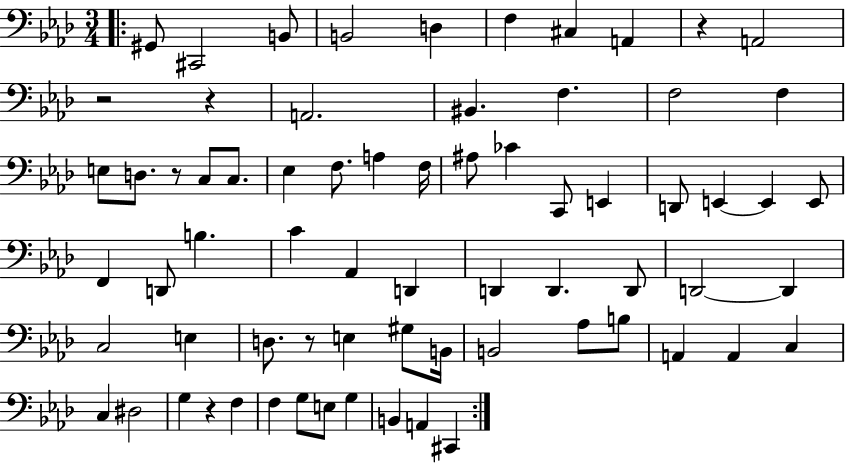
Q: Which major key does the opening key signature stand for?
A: Ab major